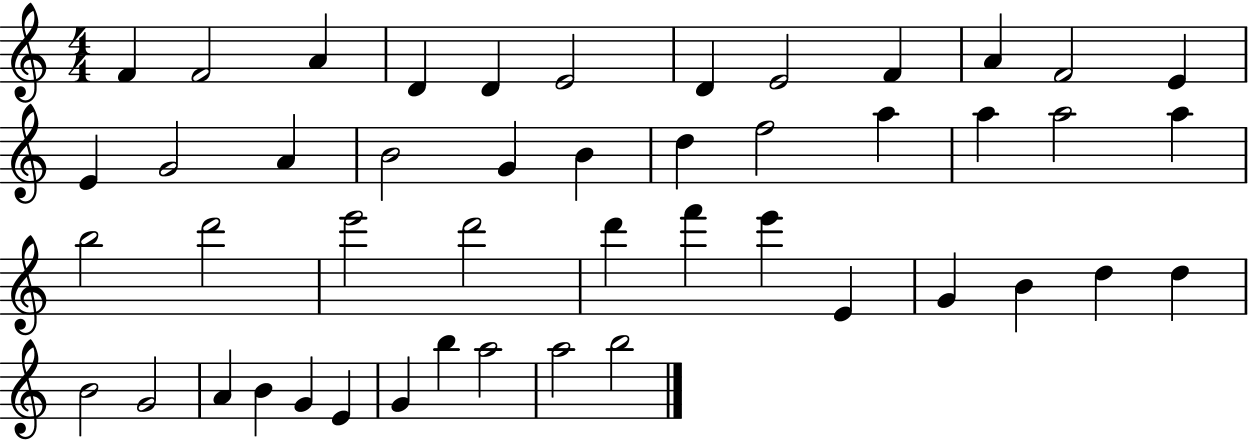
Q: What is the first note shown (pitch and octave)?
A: F4